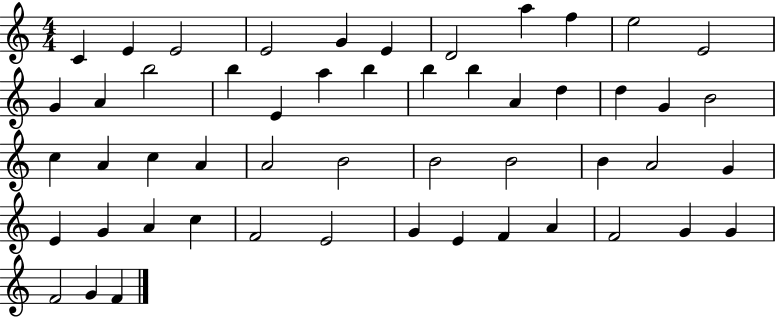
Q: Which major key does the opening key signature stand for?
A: C major